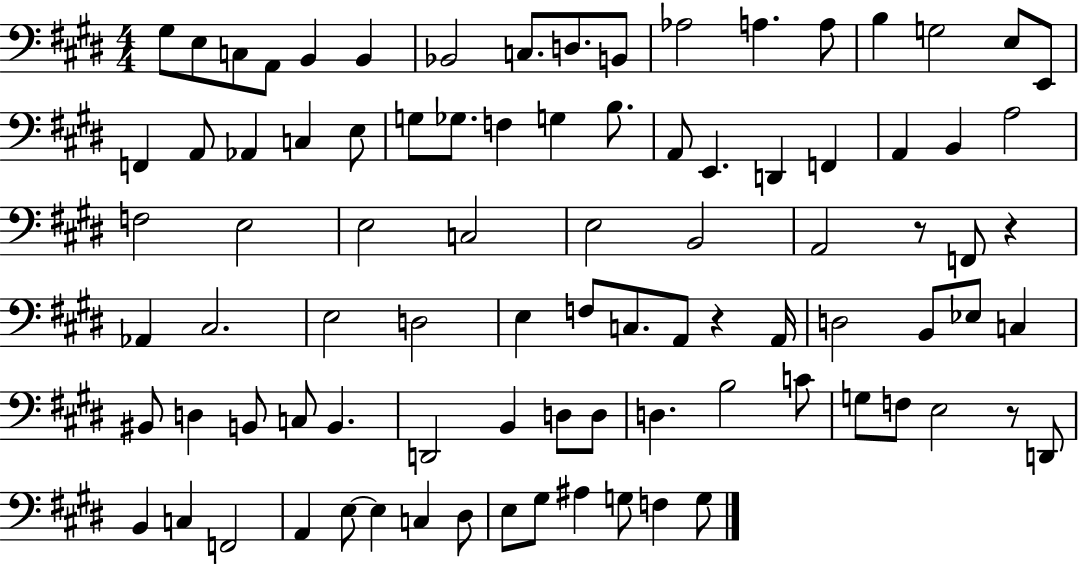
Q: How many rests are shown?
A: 4